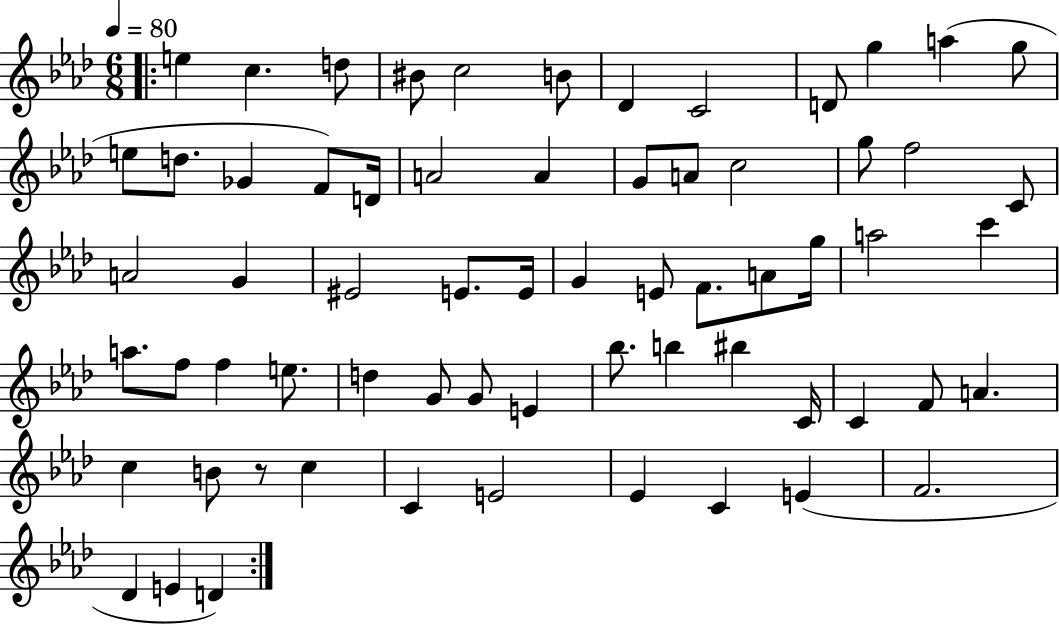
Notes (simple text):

E5/q C5/q. D5/e B#4/e C5/h B4/e Db4/q C4/h D4/e G5/q A5/q G5/e E5/e D5/e. Gb4/q F4/e D4/s A4/h A4/q G4/e A4/e C5/h G5/e F5/h C4/e A4/h G4/q E#4/h E4/e. E4/s G4/q E4/e F4/e. A4/e G5/s A5/h C6/q A5/e. F5/e F5/q E5/e. D5/q G4/e G4/e E4/q Bb5/e. B5/q B#5/q C4/s C4/q F4/e A4/q. C5/q B4/e R/e C5/q C4/q E4/h Eb4/q C4/q E4/q F4/h. Db4/q E4/q D4/q